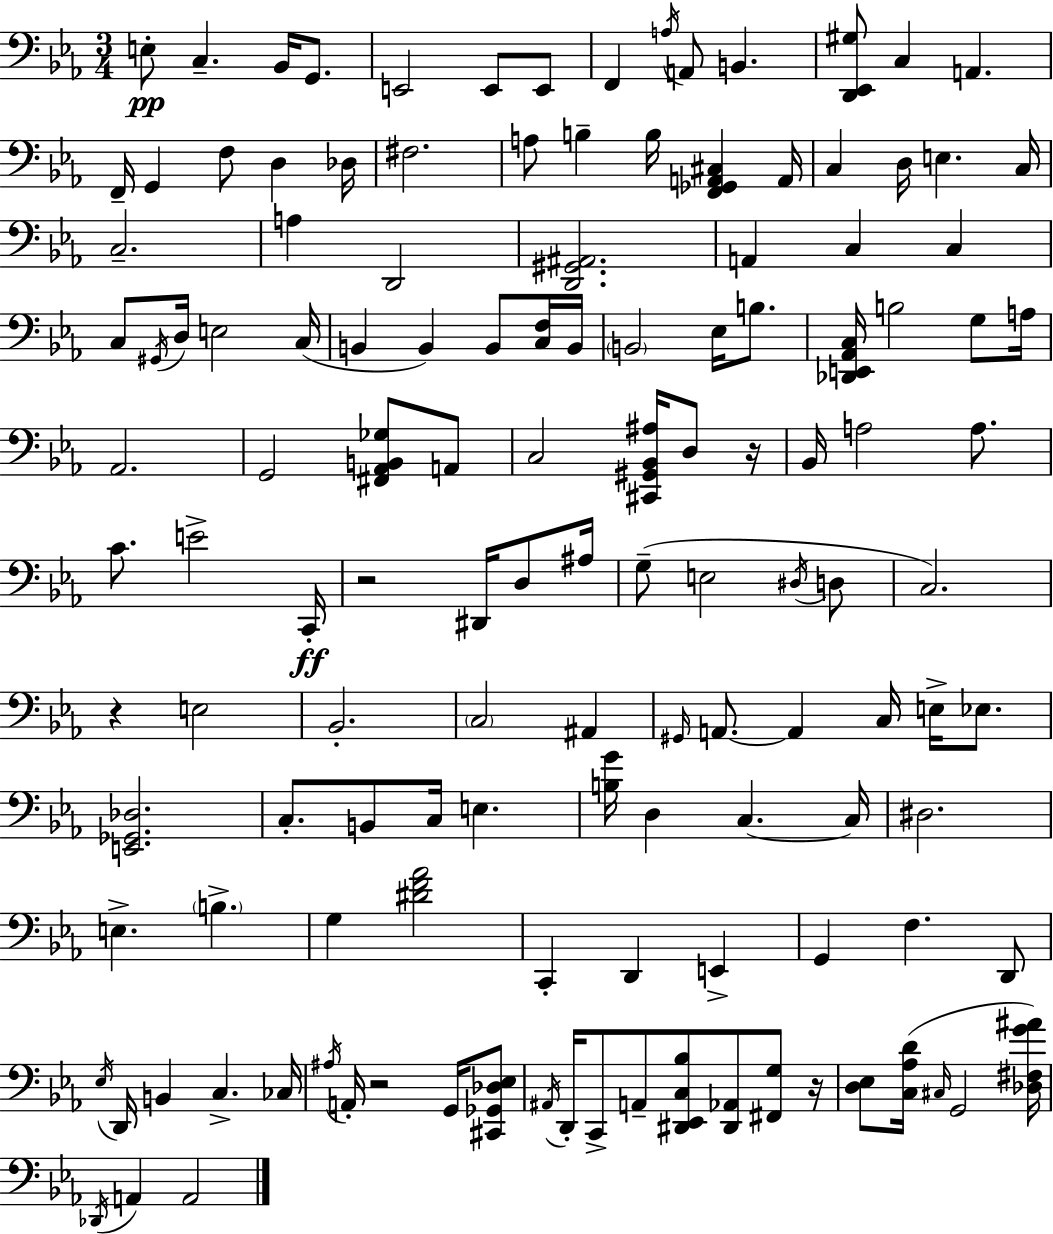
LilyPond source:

{
  \clef bass
  \numericTimeSignature
  \time 3/4
  \key c \minor
  e8-.\pp c4.-- bes,16 g,8. | e,2 e,8 e,8 | f,4 \acciaccatura { a16 } a,8 b,4. | <d, ees, gis>8 c4 a,4. | \break f,16-- g,4 f8 d4 des16 | fis2. | a8 b4-- b16 <f, ges, a, cis>4 a,16 | c4 d16 e4. c16 | \break c2.-- | a4 d,2 | <d, gis, ais,>2. | a,4 c4 c4 | \break c8 \acciaccatura { gis,16 } d16 e2 c16( | b,4 b,4) b,8 <c f>16 b,16 | \parenthesize b,2 ees16 b8. | <des, e, aes, c>16 b2 g8 a16 | \break aes,2. | g,2 <fis, aes, b, ges>8 a,8 | c2 <cis, gis, bes, ais>16 d8 r16 | bes,16 a2 a8. | \break c'8. e'2-> c,16-.\ff | r2 dis,16 d8 ais16 | g8--( e2 \acciaccatura { dis16 } d8 | c2.) | \break r4 e2 | bes,2.-. | \parenthesize c2 ais,4 | \grace { gis,16 } a,8.~ a,4 c16 e16-> ees8. | \break <e, ges, des>2. | c8.-. b,8 c16 e4. | <b g'>16 d4 c4.~ c16 | dis2. | \break e4.-> \parenthesize b4.-> | g4 <dis' f' aes'>2 | c,4-. d,4 e,4-> | g,4 f4. d,8 | \break \acciaccatura { ees16 } d,16 b,4 c4.-> ces16 | \acciaccatura { ais16 } a,16-. r2 g,16 <cis, ges, des ees>8 | \acciaccatura { ais,16 } d,16-. c,8-> a,8-- <dis, ees, c bes>8 <dis, aes,>8 <fis, g>8 r16 | <d ees>8 <c aes d'>16( \grace { cis16 } g,2 <des fis g' ais'>16) | \break \acciaccatura { des,16 } a,4 a,2 | \bar "|."
}